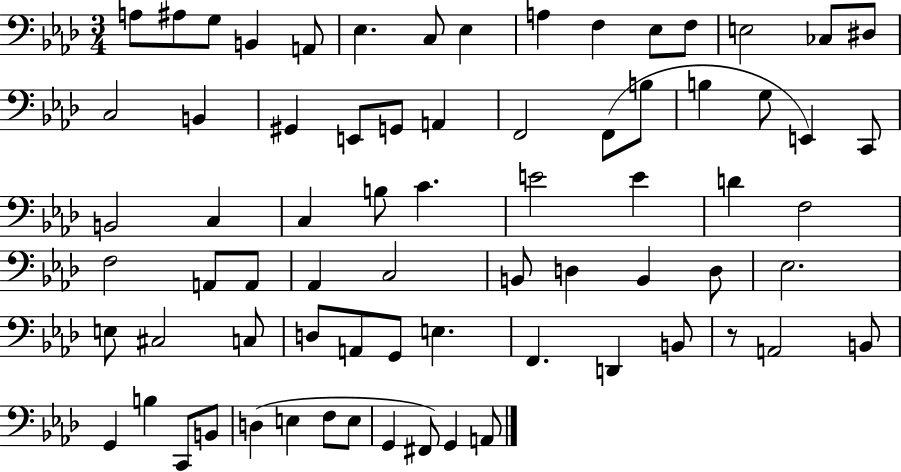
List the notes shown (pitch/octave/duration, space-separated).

A3/e A#3/e G3/e B2/q A2/e Eb3/q. C3/e Eb3/q A3/q F3/q Eb3/e F3/e E3/h Cb3/e D#3/e C3/h B2/q G#2/q E2/e G2/e A2/q F2/h F2/e B3/e B3/q G3/e E2/q C2/e B2/h C3/q C3/q B3/e C4/q. E4/h E4/q D4/q F3/h F3/h A2/e A2/e Ab2/q C3/h B2/e D3/q B2/q D3/e Eb3/h. E3/e C#3/h C3/e D3/e A2/e G2/e E3/q. F2/q. D2/q B2/e R/e A2/h B2/e G2/q B3/q C2/e B2/e D3/q E3/q F3/e E3/e G2/q F#2/e G2/q A2/e